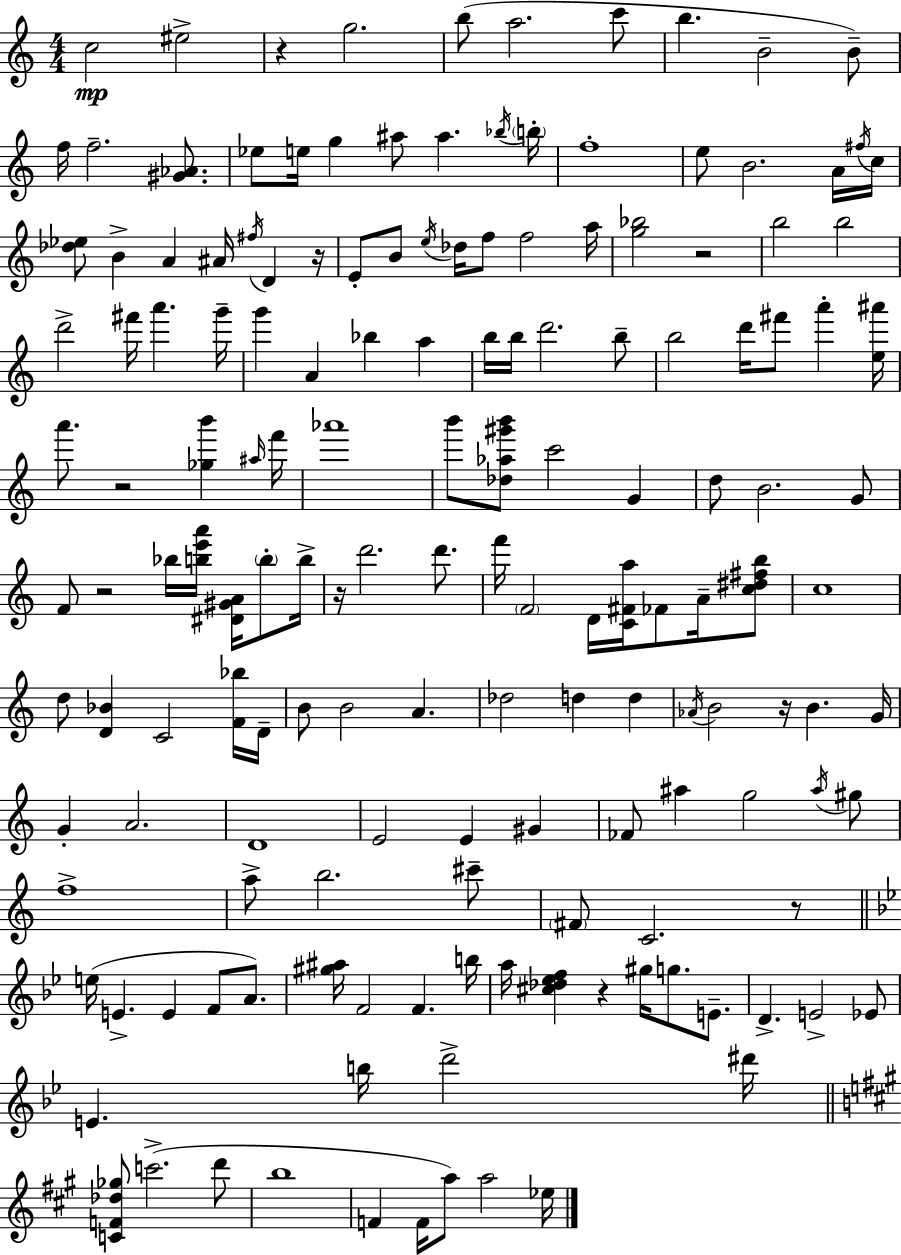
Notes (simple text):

C5/h E#5/h R/q G5/h. B5/e A5/h. C6/e B5/q. B4/h B4/e F5/s F5/h. [G#4,Ab4]/e. Eb5/e E5/s G5/q A#5/e A#5/q. {Bb5/s} B5/s F5/w E5/e B4/h. A4/s {F#5/s} C5/s [Db5,Eb5]/e B4/q A4/q A#4/s {F#5/s} D4/q R/s E4/e B4/e {E5/s} Db5/s F5/e F5/h A5/s [G5,Bb5]/h R/h B5/h B5/h D6/h F#6/s A6/q. G6/s G6/q A4/q Bb5/q A5/q B5/s B5/s D6/h. B5/e B5/h D6/s F#6/e A6/q [E5,A#6]/s A6/e. R/h [Gb5,B6]/q {A#5/s} F6/s Ab6/w B6/e [Db5,Ab5,G#6,B6]/e C6/h G4/q D5/e B4/h. G4/e F4/e R/h Bb5/s [B5,E6,A6]/s [D#4,G#4,A4]/s B5/e B5/s R/s D6/h. D6/e. F6/s F4/h D4/s [C4,F#4,A5]/s Fb4/e A4/s [C5,D#5,F#5,B5]/e C5/w D5/e [D4,Bb4]/q C4/h [F4,Bb5]/s D4/s B4/e B4/h A4/q. Db5/h D5/q D5/q {Ab4/s} B4/h R/s B4/q. G4/s G4/q A4/h. D4/w E4/h E4/q G#4/q Fb4/e A#5/q G5/h {A#5/s} G#5/e F5/w A5/e B5/h. C#6/e F#4/e C4/h. R/e E5/s E4/q. E4/q F4/e A4/e. [G#5,A#5]/s F4/h F4/q. B5/s A5/s [C#5,Db5,Eb5,F5]/q R/q G#5/s G5/e. E4/e. D4/q. E4/h Eb4/e E4/q. B5/s D6/h D#6/s [C4,F4,Db5,Gb5]/e C6/h. D6/e B5/w F4/q F4/s A5/e A5/h Eb5/s